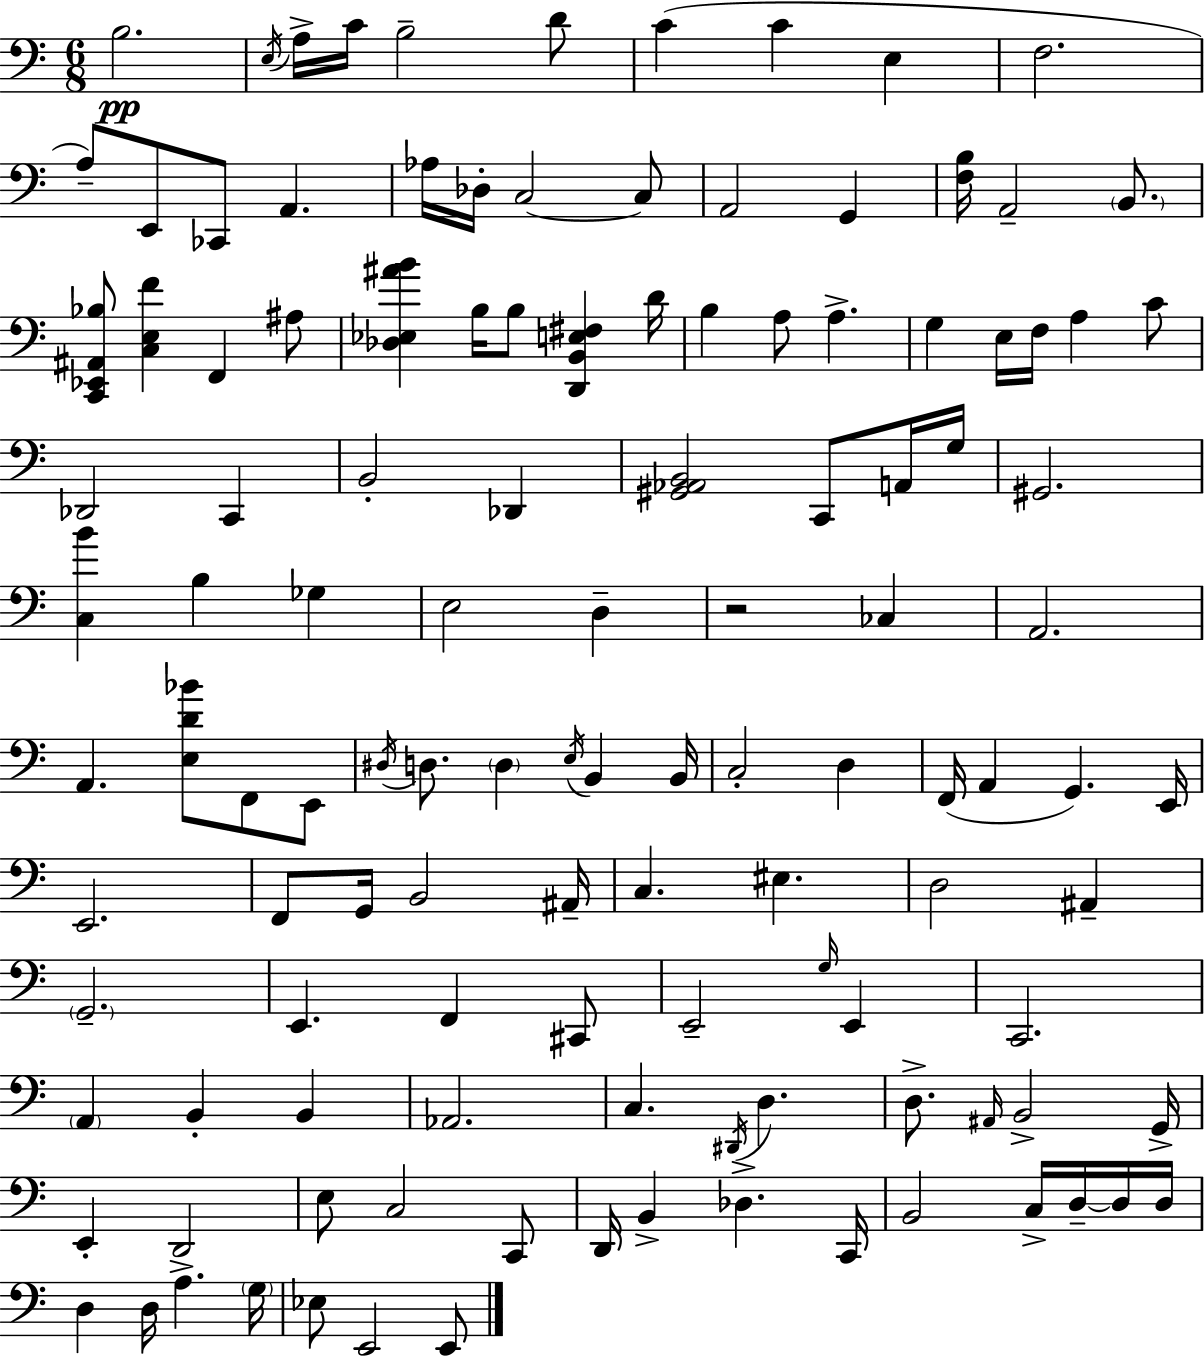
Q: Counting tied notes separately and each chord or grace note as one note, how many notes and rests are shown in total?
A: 122